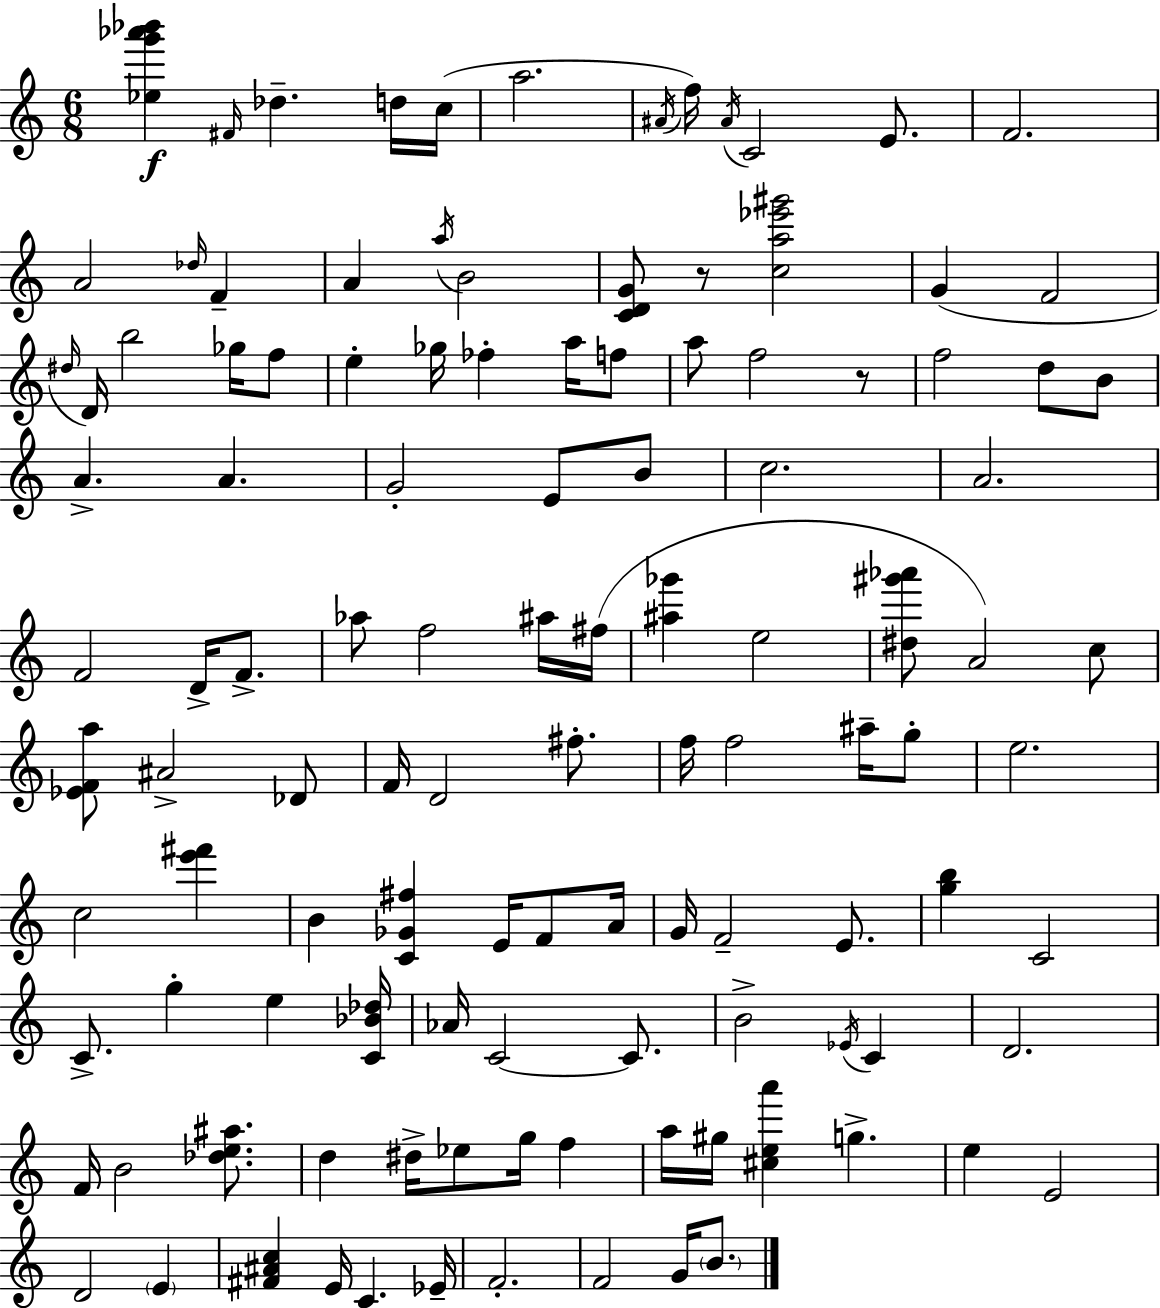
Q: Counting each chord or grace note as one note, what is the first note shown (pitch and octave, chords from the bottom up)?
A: [Eb5,G6,Ab6,Bb6]